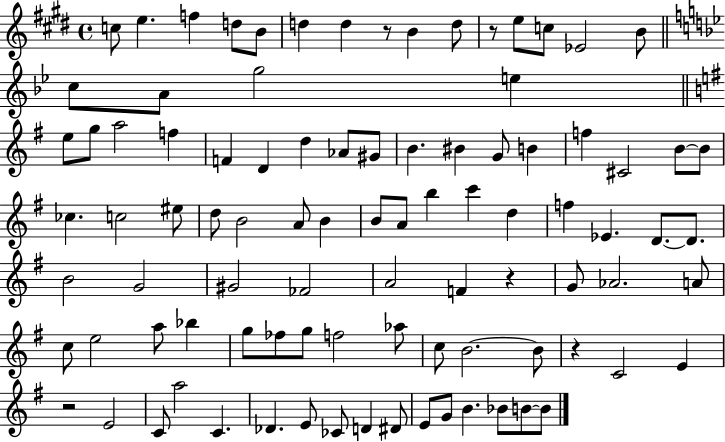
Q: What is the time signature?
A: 4/4